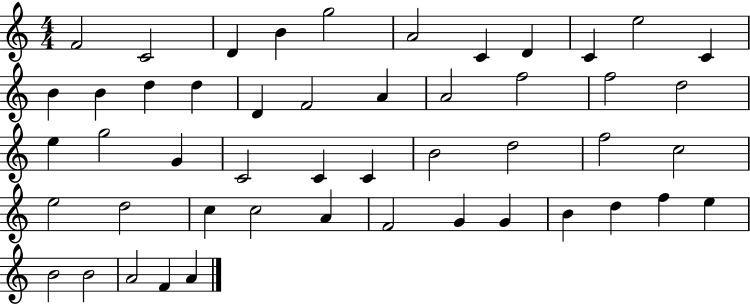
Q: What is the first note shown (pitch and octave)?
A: F4